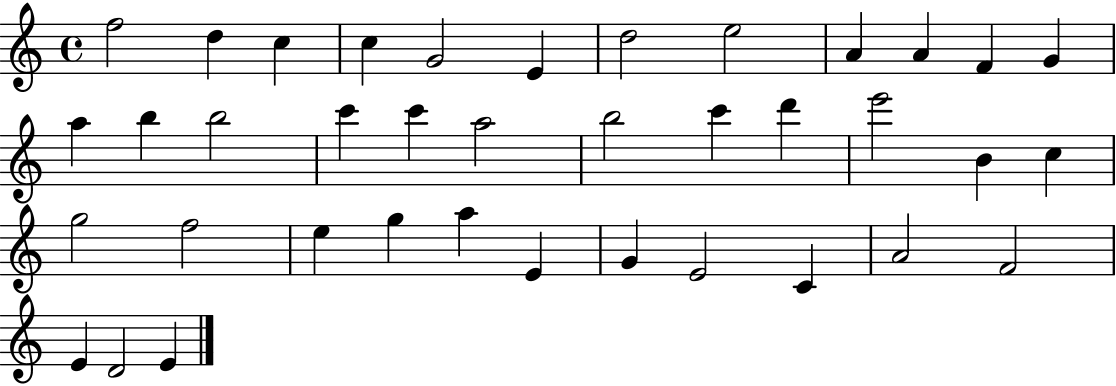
X:1
T:
M:C
L:1/8
K:C
f4 d2 c2 | c2 G4 E2 | d4 e4 | A2 A2 F2 G2 |
a2 b2 b4 | c'2 c'2 a4 | b4 c'2 d'2 | e'4 B2 c2 |
g4 f4 | e2 g2 a2 E2 | G2 E4 C2 | A4 F4 |
E2 D4 E2 |]